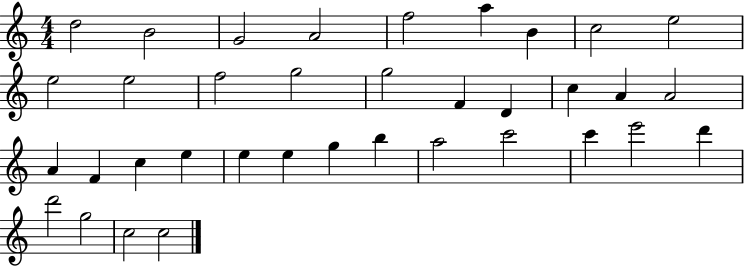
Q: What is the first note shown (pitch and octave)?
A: D5